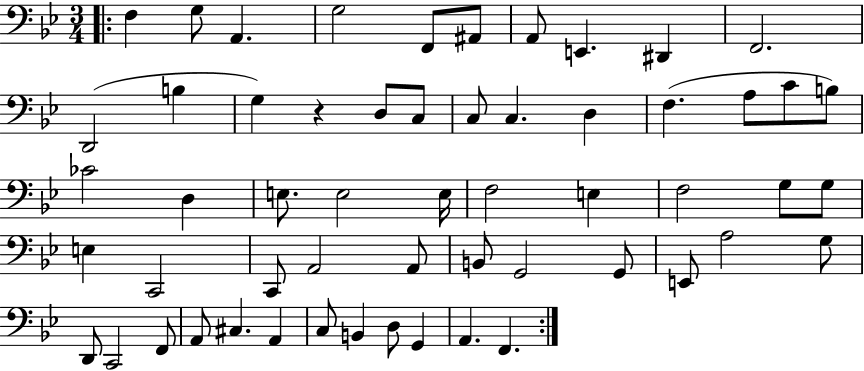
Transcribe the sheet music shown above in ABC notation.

X:1
T:
M:3/4
L:1/8
K:Bb clef=bass
|: F,2 G, A,,3 | G,4 F,, ^A,, | A,, =E,,3 ^D,,2 | F,,6 |
(D,,4 =B,2 | G,2) z2 D, C, | C, C,3 D,2 | (F,3 A, C =B,) |
_C4 D,2 | =E,3/2 =E,4 =E,/2 | F,4 =E,2 | F,4 G, G, |
=E,2 C,,4 | C,, A,,4 A,, | =B,, G,,4 G,, | =E,, A,4 G, |
D,, C,,4 F,, | A,, ^C,3 A,,2 | C, =B,,2 D, G,,2 | A,,3 F,,3 :|